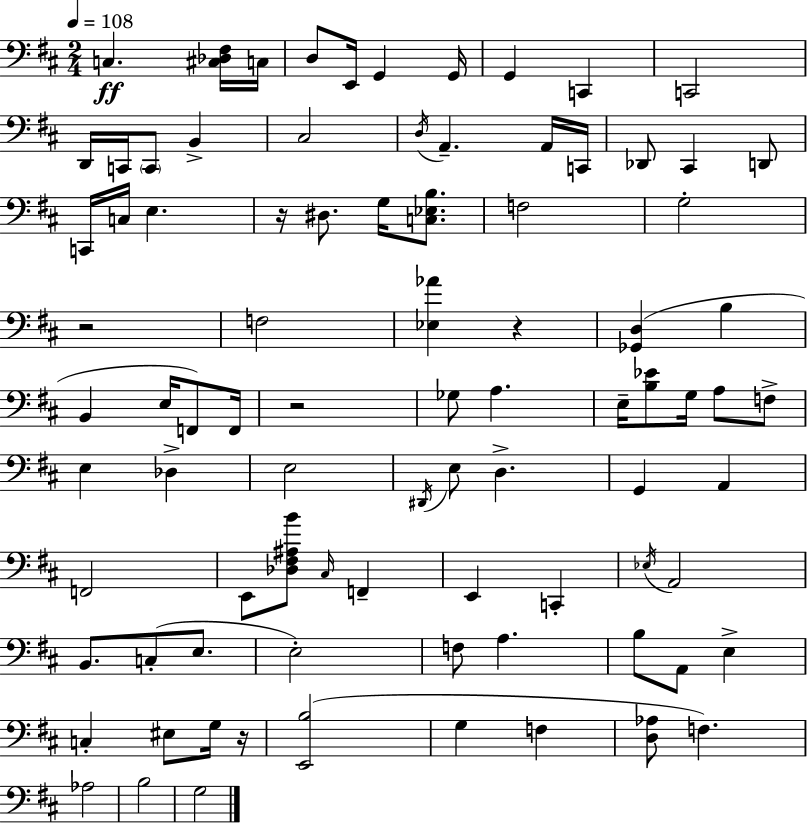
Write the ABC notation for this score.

X:1
T:
M:2/4
L:1/8
Q:1/4=108
K:D clef=bass
!ff!=C,3 [^C,_D,F,]/2 =C,/2 | D, E,,/2 G,,2 G,,/2 | G,,2 =C,,2 | =C,,4 |
D,,/2 =C,,/2 =C,, !accent!B,,2 | C,4 | {/D,/2} !tenuto!A,,3 A,,/2 =C,,/2 | _D,, C,,2 =D,, |
=C,,/2 =C,/2 E,3 | z/2 ^D,3/2 G,/2 [=C,_E,B,]3/2 | =F,4 | .G,4 |
z4 | =F,4 | [_E,_A]2 z2 | ([_G,,D,]2 B,2 |
B,,2 E,/2 =F,,) =F,,/2 | z4 | _G, A,3 | !tenuto!E,/2 [B,_E] G,/2 A, !accent!=F, |
E,2 !accent!_D,2 | E,4 | {/^D,,/2} E, !accent!=D,3 | G,,2 A,,2 |
=F,,4 | E,, [_D,F,^A,B] {C,/2} !tenuto!=F,,2 | E,,2 .=C,,2 | {/_E,/2} A,,4 |
B,,3/2 (.=C, E,3/2 | .E,4) | =F, A,3 | B, A,, !accent!E,2 |
.=C,2 ^E, G,/2 z/2 | ([E,,B,]4 | G,2 =F,2 | [D,_A,] =F,3) |
_A,4 | B,4 | G,4 |]